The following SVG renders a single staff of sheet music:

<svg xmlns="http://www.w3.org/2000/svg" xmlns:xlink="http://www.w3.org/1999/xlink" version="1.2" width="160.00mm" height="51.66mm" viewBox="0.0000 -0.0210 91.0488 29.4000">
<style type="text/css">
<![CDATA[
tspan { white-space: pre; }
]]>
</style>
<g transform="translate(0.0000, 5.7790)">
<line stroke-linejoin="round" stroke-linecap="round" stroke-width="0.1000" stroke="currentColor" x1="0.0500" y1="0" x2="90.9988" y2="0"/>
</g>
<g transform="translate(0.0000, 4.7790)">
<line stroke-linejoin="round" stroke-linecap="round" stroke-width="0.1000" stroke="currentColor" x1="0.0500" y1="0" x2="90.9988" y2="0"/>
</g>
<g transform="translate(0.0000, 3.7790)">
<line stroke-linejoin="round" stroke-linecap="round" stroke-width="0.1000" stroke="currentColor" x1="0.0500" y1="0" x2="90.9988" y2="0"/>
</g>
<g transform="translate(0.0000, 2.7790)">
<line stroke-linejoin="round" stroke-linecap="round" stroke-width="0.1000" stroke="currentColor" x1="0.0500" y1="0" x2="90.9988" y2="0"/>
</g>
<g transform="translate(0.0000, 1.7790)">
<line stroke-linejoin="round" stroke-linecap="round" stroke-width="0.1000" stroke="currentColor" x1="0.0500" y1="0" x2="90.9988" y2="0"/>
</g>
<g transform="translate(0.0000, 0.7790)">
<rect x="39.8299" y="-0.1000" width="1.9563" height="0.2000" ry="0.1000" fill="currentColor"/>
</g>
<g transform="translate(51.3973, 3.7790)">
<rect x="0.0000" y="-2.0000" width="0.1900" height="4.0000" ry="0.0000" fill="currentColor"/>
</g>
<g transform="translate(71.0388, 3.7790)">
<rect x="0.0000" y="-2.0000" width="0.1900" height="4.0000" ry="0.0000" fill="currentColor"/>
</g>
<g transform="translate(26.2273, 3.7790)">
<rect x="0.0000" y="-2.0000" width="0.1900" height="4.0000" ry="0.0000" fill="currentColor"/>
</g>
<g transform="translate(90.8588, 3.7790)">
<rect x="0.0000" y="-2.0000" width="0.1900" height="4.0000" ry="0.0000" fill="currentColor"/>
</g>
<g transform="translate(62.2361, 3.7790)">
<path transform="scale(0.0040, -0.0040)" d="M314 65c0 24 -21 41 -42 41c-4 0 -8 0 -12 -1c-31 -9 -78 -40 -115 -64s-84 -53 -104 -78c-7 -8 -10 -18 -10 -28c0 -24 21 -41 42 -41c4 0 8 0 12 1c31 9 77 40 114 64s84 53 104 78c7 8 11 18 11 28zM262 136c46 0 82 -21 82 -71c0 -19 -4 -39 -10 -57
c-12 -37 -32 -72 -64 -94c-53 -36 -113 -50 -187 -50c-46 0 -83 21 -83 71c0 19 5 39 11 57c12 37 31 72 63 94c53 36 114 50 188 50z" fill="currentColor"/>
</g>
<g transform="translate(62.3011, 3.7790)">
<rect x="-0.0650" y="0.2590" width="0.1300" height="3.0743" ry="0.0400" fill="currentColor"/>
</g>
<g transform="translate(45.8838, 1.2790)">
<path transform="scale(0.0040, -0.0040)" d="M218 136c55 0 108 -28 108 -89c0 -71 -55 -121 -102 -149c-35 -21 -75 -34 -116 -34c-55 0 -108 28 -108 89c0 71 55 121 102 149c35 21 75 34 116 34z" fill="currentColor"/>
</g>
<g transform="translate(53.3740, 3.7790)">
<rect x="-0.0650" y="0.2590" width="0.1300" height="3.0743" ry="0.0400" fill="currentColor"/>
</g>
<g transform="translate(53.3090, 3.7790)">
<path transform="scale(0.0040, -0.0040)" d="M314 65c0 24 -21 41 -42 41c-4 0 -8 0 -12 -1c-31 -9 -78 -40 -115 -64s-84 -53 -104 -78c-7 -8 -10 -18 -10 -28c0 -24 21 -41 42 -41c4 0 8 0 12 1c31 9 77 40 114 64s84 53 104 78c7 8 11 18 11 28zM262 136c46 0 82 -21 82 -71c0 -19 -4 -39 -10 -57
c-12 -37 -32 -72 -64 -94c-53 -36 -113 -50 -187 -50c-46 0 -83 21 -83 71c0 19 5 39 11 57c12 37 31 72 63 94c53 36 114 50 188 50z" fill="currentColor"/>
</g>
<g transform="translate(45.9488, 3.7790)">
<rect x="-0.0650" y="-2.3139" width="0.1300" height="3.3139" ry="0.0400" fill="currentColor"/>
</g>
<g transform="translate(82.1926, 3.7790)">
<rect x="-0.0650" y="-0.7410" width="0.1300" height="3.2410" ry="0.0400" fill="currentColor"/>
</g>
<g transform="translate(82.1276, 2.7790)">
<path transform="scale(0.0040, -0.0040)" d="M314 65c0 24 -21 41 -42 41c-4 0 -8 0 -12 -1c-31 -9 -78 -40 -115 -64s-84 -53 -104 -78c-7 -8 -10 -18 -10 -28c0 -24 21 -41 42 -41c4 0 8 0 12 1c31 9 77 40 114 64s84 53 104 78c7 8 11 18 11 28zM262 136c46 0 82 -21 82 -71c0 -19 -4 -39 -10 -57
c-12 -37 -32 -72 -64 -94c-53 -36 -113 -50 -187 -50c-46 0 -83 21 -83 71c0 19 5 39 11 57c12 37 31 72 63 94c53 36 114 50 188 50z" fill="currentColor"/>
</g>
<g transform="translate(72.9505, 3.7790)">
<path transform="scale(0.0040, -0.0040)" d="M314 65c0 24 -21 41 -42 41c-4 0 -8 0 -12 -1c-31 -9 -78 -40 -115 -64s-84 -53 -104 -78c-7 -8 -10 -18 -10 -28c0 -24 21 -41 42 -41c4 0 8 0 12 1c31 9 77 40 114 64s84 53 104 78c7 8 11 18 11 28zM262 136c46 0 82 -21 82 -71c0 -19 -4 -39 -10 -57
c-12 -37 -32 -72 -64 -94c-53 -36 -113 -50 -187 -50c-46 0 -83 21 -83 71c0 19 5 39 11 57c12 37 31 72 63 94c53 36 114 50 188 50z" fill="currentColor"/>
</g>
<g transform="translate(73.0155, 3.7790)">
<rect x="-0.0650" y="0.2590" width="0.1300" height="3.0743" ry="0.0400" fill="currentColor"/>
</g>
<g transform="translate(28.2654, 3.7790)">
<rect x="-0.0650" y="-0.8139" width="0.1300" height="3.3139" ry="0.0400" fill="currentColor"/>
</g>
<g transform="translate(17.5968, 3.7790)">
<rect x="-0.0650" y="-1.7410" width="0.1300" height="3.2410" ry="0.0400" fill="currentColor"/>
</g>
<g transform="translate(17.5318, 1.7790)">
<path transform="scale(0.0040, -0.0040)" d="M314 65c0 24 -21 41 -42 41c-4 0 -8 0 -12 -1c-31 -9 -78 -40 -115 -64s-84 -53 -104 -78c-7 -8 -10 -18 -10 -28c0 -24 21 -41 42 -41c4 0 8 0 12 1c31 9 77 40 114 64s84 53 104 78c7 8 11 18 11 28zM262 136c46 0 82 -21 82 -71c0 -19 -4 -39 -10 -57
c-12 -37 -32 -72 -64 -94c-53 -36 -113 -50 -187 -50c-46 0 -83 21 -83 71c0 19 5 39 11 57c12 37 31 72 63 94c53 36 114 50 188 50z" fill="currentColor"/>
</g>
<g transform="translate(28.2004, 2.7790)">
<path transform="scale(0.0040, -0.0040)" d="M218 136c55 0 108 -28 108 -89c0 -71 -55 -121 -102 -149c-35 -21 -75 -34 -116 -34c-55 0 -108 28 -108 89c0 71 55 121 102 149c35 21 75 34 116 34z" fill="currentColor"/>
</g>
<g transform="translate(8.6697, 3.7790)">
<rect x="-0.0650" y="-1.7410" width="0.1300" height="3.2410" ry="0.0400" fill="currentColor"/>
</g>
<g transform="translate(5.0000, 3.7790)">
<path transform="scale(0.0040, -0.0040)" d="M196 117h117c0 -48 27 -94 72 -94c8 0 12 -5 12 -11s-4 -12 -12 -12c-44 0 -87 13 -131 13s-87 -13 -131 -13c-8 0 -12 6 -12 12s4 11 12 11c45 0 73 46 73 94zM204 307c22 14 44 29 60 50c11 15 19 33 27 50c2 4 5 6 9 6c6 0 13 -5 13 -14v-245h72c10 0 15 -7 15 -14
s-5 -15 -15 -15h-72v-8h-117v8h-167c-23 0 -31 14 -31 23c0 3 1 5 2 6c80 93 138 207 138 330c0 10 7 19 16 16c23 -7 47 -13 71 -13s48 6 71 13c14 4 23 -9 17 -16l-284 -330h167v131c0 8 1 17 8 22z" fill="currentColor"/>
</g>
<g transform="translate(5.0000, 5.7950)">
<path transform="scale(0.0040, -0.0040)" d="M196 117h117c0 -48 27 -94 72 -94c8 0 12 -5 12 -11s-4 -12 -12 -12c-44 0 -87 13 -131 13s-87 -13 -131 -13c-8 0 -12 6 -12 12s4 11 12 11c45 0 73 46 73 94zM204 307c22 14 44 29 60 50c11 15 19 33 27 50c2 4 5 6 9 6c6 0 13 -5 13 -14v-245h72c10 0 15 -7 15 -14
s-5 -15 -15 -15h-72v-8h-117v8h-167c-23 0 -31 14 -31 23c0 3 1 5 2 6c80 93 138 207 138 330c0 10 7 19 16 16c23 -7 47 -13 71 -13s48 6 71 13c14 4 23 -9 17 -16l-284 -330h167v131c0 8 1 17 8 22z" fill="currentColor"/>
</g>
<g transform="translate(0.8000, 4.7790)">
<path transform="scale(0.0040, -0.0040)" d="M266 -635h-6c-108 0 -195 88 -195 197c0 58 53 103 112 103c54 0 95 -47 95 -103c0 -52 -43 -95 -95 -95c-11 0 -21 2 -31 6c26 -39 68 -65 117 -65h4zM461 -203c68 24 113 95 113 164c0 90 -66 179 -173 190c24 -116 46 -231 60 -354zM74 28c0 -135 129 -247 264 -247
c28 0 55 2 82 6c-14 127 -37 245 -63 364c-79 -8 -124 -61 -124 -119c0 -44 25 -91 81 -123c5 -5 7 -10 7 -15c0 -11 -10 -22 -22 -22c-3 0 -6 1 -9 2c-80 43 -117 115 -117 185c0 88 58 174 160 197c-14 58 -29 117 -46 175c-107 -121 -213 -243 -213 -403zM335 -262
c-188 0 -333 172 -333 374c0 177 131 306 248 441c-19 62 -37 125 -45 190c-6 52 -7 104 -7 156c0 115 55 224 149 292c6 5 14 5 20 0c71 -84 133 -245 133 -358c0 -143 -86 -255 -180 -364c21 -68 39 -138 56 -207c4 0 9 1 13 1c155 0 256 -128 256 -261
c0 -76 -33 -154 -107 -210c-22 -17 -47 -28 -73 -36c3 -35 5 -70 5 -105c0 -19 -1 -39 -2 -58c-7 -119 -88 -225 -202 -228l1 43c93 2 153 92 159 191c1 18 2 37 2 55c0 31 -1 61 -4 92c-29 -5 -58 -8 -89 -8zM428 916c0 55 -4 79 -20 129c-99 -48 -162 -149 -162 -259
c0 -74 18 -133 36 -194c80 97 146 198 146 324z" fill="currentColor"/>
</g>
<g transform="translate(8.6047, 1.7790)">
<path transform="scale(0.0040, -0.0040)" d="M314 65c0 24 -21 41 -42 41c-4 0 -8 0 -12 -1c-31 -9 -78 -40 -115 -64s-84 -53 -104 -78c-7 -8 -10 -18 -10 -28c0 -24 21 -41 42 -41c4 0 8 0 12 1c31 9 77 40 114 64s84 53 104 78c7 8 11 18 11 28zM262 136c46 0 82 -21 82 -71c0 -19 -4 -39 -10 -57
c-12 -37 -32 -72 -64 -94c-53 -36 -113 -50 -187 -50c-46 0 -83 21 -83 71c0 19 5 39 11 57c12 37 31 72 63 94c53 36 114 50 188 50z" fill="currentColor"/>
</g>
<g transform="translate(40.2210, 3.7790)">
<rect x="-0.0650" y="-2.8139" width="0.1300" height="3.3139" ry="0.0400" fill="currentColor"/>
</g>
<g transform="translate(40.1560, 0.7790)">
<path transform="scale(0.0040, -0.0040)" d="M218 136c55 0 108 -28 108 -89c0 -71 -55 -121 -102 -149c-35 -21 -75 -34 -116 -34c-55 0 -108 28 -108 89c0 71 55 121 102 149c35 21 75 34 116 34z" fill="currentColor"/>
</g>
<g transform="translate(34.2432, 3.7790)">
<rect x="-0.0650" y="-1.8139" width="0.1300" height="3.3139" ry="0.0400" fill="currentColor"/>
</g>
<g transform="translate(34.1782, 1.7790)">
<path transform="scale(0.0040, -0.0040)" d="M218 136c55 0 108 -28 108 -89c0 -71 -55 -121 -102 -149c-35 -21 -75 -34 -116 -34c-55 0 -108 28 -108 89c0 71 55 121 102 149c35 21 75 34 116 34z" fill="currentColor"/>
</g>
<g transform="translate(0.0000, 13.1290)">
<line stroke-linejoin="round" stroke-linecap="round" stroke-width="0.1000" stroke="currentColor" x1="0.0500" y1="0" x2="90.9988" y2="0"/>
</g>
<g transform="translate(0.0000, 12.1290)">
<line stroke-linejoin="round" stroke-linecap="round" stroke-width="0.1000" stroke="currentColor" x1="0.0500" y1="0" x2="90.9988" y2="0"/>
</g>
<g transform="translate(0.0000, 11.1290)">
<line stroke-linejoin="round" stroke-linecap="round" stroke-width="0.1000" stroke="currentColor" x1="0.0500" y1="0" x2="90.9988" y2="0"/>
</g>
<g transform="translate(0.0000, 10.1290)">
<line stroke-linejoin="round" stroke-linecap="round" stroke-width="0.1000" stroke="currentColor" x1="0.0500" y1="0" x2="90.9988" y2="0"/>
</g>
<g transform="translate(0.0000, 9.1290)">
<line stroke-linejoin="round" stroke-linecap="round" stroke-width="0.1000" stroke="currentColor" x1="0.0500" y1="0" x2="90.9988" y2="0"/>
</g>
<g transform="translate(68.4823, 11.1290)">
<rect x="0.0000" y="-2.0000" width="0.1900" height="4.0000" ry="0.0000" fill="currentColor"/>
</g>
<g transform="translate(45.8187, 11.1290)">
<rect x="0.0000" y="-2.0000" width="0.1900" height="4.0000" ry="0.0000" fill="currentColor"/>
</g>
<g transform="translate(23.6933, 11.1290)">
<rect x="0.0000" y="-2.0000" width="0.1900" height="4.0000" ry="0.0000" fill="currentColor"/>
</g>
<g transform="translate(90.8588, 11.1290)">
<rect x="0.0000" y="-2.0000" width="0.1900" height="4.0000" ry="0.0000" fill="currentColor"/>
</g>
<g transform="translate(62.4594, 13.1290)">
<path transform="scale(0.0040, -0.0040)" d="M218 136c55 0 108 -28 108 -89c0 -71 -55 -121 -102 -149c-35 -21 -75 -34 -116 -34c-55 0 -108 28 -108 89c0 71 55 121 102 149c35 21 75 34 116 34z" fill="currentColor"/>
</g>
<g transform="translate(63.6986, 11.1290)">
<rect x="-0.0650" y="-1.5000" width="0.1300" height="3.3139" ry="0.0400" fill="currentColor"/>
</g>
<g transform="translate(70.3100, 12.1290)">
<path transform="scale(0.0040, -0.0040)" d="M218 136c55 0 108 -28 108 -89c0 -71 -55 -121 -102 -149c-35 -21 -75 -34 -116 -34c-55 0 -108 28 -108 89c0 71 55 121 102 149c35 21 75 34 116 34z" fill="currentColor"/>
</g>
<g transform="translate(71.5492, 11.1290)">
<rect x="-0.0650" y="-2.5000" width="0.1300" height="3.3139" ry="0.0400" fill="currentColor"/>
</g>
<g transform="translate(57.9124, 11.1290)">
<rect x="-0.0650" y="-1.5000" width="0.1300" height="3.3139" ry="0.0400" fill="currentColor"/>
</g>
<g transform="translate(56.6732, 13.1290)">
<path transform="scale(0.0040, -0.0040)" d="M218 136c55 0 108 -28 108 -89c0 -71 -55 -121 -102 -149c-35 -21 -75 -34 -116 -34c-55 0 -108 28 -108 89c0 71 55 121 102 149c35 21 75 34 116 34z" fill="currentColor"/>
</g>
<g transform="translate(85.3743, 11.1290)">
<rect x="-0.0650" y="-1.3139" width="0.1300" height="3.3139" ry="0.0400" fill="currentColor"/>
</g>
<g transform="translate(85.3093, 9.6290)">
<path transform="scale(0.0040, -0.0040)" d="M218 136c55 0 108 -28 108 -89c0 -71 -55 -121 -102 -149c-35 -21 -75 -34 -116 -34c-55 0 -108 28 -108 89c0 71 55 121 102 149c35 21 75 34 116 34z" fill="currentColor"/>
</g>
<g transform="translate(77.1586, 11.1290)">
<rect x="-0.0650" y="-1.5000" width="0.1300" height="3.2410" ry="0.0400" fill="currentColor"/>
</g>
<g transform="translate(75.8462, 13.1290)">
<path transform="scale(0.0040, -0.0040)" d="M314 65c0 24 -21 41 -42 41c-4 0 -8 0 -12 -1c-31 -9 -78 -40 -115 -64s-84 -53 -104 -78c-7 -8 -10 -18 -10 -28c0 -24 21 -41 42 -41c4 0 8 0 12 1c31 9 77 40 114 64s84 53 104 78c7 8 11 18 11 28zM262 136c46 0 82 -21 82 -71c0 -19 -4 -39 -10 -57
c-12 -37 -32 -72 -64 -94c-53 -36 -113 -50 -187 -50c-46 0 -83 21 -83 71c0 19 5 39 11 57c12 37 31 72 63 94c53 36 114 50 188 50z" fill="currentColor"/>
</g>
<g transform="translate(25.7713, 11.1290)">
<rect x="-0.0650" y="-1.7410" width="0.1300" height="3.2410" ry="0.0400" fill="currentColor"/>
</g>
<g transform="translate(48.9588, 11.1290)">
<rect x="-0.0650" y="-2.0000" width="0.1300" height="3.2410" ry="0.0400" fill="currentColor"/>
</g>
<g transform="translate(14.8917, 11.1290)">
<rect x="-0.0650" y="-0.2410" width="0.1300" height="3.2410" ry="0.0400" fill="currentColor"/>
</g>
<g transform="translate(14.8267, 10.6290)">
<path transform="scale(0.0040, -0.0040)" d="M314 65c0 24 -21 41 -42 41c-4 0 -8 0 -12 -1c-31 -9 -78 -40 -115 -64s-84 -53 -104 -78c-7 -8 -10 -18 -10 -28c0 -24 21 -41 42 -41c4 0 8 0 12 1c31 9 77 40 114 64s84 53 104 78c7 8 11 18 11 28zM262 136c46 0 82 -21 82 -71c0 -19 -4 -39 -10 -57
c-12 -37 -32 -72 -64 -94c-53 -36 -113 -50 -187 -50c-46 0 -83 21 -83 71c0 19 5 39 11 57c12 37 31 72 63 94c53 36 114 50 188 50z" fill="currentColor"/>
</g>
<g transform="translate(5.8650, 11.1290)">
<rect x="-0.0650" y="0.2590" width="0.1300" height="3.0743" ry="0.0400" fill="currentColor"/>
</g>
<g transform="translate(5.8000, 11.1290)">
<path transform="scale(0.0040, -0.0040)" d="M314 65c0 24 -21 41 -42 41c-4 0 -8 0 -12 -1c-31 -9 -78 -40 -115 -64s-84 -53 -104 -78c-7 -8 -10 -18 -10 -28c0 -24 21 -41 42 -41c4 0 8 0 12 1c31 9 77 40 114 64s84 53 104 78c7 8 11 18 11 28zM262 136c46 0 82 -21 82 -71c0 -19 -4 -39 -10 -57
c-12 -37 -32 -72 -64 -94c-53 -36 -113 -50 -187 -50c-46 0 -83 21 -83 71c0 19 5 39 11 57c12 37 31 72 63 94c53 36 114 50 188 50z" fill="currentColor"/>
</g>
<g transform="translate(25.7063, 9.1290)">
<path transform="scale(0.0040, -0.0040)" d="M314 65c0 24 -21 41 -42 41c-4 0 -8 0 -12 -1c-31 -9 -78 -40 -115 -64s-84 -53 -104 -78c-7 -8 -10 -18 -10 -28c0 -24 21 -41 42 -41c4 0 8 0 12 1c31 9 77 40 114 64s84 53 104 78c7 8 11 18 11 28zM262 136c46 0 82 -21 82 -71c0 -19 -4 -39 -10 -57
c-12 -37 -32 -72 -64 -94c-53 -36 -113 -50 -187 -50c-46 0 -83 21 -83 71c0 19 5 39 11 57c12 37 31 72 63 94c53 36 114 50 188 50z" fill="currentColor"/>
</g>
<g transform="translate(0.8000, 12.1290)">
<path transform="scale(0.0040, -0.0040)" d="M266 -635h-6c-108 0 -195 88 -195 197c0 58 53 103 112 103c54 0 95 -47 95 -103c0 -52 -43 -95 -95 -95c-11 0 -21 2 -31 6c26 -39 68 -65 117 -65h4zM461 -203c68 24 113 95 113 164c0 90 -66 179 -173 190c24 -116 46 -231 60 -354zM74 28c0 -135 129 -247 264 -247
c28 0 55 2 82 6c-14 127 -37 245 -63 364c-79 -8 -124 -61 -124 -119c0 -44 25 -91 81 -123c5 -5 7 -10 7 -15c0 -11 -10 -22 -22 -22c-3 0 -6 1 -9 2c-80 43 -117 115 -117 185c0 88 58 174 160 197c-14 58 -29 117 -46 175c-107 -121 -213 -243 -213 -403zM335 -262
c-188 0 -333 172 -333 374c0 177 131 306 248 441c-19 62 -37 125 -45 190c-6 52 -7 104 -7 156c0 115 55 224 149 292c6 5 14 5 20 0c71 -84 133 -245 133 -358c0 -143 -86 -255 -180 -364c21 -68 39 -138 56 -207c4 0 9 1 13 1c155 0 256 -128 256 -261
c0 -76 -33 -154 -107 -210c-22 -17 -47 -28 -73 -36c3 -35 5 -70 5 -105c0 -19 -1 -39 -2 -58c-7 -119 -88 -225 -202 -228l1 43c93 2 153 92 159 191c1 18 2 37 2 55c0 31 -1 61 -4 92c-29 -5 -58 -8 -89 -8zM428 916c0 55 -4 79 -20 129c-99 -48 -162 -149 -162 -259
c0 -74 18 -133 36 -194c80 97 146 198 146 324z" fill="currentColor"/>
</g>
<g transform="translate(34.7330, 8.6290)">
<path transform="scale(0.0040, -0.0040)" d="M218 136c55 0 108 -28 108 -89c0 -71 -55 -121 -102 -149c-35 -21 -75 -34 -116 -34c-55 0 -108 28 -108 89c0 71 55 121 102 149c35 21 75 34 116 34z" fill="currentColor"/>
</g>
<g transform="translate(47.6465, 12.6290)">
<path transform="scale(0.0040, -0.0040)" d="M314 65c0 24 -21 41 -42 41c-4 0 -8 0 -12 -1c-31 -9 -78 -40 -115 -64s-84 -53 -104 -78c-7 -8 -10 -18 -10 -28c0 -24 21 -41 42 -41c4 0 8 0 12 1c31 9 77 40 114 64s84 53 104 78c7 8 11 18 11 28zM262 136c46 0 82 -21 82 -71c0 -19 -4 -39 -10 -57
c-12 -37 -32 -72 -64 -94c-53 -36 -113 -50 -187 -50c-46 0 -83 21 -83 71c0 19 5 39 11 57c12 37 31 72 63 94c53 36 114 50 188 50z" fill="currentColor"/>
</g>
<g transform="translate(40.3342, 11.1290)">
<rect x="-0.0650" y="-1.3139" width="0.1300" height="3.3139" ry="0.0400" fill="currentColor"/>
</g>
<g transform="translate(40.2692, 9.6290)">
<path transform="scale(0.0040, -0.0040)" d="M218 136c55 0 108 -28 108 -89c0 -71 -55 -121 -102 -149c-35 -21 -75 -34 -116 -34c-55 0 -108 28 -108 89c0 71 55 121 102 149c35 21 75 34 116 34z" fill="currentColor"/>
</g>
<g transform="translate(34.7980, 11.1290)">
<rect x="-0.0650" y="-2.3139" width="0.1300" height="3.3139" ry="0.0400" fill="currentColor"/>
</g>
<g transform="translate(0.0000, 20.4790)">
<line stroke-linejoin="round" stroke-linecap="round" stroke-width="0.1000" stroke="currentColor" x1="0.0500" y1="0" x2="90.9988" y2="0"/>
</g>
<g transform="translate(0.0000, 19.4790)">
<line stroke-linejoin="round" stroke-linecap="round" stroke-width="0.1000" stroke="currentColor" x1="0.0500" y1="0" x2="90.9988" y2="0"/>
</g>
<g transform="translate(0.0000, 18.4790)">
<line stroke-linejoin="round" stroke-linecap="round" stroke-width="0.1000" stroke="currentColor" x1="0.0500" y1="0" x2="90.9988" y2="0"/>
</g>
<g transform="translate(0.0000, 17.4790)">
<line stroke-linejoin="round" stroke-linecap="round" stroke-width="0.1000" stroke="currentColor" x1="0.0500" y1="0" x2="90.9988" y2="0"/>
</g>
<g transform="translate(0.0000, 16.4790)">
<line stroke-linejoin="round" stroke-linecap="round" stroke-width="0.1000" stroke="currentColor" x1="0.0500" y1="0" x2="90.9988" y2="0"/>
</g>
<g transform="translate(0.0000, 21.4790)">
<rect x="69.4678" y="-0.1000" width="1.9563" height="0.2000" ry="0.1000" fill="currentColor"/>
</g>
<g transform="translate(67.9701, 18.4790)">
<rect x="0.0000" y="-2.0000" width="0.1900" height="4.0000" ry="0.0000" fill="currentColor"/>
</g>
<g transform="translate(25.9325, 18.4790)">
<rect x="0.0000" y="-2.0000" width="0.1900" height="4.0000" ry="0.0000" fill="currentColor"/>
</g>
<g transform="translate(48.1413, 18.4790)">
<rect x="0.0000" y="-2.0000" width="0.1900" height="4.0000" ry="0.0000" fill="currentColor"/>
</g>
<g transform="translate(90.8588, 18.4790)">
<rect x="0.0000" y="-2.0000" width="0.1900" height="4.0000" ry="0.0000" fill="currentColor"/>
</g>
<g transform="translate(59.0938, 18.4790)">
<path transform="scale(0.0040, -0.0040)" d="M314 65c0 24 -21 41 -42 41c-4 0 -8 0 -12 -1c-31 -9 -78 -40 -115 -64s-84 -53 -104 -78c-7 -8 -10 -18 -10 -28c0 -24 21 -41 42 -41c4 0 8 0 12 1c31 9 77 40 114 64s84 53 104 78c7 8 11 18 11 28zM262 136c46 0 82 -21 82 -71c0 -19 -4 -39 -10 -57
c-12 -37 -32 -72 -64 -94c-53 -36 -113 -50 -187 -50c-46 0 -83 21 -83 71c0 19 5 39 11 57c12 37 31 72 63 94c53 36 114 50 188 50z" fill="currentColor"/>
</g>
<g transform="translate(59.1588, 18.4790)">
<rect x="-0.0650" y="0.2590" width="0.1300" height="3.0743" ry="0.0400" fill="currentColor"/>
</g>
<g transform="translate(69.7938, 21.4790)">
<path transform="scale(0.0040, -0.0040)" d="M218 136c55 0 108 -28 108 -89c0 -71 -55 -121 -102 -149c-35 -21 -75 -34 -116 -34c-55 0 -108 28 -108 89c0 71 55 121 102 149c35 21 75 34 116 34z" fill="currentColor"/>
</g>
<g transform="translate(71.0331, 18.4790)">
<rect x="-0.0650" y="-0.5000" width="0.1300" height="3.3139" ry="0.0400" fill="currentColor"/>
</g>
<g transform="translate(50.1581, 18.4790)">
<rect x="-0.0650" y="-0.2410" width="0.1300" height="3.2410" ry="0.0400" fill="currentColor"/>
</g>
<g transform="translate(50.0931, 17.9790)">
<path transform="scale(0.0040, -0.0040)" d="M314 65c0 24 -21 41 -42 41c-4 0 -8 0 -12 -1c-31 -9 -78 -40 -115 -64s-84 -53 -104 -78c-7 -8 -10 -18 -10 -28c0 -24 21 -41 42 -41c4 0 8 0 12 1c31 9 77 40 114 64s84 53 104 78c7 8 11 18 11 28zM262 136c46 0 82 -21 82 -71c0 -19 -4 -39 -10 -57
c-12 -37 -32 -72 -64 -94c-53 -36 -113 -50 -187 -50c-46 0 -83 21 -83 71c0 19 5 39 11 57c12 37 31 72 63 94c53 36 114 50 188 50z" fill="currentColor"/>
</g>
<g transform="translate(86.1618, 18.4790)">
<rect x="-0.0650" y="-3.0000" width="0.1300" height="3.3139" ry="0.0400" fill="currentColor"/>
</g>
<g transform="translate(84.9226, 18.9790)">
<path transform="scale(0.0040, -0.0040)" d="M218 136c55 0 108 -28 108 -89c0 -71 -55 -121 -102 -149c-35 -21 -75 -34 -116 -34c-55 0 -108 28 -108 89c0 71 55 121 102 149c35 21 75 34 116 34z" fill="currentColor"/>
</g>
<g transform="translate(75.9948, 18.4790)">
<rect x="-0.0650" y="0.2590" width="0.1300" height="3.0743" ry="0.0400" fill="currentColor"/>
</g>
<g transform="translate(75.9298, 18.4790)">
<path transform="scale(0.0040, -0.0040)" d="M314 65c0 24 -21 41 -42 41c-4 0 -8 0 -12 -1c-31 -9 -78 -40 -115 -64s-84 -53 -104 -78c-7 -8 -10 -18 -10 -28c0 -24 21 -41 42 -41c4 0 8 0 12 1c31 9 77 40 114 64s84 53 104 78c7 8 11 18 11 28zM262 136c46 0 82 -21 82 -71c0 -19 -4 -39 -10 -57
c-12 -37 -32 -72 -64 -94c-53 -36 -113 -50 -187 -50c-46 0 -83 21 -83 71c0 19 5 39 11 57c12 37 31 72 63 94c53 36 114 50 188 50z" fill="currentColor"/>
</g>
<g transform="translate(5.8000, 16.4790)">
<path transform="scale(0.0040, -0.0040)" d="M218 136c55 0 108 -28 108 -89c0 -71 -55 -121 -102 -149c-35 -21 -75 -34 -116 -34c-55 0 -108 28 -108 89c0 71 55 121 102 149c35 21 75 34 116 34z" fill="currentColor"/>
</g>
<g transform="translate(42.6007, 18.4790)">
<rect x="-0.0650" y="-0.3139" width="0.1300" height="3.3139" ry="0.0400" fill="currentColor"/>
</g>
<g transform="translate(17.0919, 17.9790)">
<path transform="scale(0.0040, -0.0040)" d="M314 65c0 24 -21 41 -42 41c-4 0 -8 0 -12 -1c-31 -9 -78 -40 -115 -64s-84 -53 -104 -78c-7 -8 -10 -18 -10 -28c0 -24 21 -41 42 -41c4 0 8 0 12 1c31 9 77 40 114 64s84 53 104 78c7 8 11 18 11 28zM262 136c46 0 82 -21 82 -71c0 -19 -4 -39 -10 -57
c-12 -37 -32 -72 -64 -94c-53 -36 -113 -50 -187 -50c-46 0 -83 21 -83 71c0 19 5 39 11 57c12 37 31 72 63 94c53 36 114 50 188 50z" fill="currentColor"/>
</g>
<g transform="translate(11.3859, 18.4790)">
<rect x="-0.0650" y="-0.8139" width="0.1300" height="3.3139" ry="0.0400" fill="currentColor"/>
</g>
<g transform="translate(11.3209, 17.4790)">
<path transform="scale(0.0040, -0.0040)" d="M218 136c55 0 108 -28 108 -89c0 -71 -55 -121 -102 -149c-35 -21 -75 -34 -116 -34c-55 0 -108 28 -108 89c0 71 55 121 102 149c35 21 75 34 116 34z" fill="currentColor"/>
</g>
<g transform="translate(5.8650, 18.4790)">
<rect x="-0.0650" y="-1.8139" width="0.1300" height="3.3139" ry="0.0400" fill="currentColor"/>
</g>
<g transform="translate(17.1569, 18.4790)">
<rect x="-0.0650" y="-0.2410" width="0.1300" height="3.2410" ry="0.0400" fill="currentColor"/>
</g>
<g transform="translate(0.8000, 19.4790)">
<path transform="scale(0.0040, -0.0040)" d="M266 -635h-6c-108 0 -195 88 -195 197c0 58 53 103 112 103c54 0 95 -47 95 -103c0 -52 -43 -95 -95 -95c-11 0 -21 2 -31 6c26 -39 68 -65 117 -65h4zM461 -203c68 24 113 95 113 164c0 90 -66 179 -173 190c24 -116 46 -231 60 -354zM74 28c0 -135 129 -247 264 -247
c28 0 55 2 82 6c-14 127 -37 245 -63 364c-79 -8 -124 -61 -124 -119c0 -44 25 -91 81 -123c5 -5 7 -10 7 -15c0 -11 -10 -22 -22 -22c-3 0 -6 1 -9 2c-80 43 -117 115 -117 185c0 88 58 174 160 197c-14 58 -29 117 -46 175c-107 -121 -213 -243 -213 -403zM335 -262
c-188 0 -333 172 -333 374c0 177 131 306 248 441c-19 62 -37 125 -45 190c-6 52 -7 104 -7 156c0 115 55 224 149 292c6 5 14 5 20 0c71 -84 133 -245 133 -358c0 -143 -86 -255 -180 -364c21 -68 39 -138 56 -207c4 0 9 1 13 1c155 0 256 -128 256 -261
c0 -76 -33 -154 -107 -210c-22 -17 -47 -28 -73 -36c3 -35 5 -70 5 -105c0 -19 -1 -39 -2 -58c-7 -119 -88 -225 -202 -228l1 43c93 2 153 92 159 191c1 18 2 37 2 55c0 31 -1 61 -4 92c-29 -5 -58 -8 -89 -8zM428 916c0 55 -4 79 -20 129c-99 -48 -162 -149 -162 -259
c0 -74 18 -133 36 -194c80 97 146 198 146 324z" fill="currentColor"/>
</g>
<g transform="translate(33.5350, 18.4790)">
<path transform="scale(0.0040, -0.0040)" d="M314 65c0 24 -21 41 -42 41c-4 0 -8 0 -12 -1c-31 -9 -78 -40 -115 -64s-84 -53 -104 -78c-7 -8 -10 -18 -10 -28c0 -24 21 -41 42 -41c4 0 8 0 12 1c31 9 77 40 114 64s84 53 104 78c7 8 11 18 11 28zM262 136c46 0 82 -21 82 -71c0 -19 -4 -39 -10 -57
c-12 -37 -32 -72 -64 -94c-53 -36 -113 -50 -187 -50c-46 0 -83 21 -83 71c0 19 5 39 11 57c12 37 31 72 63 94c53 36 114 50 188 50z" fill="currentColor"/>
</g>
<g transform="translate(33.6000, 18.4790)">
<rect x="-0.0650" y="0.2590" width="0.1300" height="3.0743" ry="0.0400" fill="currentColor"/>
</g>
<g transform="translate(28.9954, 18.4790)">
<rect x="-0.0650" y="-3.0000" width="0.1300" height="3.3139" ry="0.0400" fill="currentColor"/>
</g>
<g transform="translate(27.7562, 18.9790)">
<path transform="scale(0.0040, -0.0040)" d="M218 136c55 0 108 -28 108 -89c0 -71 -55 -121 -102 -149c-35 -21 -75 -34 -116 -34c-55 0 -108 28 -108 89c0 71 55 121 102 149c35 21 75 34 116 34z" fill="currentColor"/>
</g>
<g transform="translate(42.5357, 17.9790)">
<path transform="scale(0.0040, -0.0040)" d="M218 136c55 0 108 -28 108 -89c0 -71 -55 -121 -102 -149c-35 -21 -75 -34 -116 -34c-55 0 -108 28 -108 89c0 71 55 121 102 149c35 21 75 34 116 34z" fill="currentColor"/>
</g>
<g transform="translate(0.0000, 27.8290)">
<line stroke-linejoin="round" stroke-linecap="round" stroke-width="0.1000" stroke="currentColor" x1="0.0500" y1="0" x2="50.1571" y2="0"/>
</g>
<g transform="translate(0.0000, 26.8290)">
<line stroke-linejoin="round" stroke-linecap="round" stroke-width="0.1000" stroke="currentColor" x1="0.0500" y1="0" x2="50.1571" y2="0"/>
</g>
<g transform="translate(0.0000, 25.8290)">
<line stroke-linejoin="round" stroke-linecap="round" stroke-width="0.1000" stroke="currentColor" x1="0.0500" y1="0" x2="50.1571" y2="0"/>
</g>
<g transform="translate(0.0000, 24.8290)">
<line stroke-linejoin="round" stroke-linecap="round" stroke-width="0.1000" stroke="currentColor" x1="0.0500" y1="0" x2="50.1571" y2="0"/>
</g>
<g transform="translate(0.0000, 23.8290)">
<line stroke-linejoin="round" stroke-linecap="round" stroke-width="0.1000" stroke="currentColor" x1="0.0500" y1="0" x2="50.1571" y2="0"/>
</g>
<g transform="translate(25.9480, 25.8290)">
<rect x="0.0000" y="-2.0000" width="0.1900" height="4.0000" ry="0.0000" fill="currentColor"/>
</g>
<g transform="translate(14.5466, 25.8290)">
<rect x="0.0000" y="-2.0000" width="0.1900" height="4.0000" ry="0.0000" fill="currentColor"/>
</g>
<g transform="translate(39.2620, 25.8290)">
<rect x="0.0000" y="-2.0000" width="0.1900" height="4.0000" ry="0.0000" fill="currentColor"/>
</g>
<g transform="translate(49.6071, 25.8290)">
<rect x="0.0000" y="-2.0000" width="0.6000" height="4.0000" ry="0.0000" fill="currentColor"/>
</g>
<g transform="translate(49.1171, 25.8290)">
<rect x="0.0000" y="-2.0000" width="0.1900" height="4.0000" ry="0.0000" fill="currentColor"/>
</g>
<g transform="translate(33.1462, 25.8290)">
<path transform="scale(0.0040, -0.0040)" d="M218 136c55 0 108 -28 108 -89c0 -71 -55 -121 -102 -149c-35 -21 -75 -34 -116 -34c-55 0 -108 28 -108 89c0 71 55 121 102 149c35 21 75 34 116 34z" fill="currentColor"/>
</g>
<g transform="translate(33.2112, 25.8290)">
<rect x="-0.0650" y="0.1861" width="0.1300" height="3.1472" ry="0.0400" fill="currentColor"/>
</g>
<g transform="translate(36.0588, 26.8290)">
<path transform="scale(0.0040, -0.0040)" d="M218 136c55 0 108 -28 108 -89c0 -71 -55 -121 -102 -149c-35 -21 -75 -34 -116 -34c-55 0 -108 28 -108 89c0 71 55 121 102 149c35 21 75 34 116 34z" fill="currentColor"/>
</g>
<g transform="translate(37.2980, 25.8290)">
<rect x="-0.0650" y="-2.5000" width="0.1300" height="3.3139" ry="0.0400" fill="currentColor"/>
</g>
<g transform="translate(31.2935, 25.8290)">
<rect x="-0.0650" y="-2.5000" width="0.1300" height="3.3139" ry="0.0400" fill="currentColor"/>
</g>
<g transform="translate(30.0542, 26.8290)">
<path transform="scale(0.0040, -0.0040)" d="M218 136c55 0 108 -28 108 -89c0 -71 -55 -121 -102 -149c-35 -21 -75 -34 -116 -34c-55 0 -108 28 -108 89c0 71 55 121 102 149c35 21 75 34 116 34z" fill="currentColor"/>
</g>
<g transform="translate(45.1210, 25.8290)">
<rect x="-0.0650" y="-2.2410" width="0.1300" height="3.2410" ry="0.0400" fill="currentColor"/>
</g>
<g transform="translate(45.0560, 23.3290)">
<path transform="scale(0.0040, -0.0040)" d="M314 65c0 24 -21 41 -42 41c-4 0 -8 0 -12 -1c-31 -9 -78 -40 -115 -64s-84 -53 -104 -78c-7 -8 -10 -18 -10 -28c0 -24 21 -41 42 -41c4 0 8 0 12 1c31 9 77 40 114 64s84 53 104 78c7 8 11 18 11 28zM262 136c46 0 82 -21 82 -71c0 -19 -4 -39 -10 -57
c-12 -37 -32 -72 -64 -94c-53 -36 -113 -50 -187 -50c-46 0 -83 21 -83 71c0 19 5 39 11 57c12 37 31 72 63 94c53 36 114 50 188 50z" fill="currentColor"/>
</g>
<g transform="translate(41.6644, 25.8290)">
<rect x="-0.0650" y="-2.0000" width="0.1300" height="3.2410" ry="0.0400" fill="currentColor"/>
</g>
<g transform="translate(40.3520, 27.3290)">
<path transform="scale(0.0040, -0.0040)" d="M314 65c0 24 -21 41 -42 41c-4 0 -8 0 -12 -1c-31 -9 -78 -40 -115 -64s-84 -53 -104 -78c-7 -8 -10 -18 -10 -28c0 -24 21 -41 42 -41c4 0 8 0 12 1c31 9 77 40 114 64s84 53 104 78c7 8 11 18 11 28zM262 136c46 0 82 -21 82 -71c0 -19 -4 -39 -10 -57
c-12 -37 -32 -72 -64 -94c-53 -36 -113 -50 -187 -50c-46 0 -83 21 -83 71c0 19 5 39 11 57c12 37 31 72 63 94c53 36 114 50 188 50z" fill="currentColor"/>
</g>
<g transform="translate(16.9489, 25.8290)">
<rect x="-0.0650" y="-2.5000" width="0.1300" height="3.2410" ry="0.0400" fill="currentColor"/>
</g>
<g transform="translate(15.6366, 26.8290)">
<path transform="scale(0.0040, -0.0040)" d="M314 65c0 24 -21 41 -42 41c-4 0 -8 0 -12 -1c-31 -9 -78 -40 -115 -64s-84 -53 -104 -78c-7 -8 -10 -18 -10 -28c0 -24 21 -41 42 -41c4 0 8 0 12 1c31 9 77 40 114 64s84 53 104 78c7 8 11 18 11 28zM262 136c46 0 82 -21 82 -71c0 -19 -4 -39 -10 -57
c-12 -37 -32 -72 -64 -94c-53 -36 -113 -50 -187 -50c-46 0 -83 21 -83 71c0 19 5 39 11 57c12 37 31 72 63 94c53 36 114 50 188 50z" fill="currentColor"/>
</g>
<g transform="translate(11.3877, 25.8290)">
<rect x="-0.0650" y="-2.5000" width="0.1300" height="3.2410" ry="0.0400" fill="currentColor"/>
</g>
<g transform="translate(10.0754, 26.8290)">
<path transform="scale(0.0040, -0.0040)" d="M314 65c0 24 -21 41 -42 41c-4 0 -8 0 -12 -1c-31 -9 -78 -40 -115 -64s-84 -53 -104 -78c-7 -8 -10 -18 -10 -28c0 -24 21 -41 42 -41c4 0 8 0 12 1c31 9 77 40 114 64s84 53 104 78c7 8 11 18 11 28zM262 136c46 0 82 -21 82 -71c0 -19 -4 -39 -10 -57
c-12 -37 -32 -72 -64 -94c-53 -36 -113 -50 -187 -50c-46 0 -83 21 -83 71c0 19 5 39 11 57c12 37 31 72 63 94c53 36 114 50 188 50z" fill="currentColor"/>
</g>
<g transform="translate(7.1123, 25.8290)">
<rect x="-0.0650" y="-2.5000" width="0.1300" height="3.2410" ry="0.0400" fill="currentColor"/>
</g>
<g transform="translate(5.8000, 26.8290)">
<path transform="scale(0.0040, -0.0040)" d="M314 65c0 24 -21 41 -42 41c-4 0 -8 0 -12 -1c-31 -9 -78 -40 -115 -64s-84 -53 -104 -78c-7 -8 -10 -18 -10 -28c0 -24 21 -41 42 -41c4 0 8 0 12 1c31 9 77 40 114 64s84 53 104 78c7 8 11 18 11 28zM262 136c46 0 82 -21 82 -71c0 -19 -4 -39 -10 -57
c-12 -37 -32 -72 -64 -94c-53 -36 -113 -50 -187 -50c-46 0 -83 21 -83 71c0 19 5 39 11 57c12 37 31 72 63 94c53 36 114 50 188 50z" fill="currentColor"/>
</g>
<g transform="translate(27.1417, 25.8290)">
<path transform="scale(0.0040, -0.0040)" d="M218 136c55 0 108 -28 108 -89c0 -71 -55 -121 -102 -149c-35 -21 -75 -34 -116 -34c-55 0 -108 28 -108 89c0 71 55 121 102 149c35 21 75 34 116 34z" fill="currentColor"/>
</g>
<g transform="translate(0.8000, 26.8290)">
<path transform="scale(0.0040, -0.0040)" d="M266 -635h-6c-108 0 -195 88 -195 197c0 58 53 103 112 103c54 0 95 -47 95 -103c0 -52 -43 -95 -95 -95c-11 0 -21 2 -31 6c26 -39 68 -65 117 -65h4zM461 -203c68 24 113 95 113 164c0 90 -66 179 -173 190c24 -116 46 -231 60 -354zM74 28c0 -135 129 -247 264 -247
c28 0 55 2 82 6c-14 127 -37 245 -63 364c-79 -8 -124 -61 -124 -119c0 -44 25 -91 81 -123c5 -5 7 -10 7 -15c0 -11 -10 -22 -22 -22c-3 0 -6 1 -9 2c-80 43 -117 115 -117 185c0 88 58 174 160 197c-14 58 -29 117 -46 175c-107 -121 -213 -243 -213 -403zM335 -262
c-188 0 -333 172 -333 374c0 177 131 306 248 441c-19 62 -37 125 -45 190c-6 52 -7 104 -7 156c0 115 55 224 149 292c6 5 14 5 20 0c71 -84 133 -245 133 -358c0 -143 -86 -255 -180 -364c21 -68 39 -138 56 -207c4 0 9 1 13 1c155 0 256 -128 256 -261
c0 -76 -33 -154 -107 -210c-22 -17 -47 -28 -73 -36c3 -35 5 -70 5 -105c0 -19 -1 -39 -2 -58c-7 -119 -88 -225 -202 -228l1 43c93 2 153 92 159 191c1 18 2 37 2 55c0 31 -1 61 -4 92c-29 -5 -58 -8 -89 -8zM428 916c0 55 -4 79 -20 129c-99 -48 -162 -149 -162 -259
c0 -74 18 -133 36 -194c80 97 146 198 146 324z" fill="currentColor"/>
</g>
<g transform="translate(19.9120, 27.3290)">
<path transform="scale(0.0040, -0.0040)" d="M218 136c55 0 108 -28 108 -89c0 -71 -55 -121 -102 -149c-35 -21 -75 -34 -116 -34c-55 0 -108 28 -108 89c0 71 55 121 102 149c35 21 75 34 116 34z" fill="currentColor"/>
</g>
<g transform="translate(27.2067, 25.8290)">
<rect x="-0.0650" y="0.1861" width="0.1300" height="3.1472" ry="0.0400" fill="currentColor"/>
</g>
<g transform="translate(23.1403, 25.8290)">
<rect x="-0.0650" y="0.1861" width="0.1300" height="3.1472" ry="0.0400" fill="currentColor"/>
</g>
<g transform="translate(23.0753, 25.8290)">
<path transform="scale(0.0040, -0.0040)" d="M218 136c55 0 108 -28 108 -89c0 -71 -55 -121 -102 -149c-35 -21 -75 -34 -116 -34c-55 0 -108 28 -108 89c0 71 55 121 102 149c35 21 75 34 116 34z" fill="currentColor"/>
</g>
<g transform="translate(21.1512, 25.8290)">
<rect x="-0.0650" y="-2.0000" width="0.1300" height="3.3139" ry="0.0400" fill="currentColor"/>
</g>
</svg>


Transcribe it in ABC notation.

X:1
T:
M:4/4
L:1/8
K:C
f4 f4 | d2 f2 a2 g2 | B4 B4 | B4 d4 |
B4 c4 | f4 g2 e2 | F4 E2 E2 | G2 E4 e2 |
f2 d2 c4 | A2 B4 c2 | c4 B4 | C2 B4 A2 |
G4 G4 | G4 F2 B2 | B2 G2 B2 G2 | F4 g4 |]